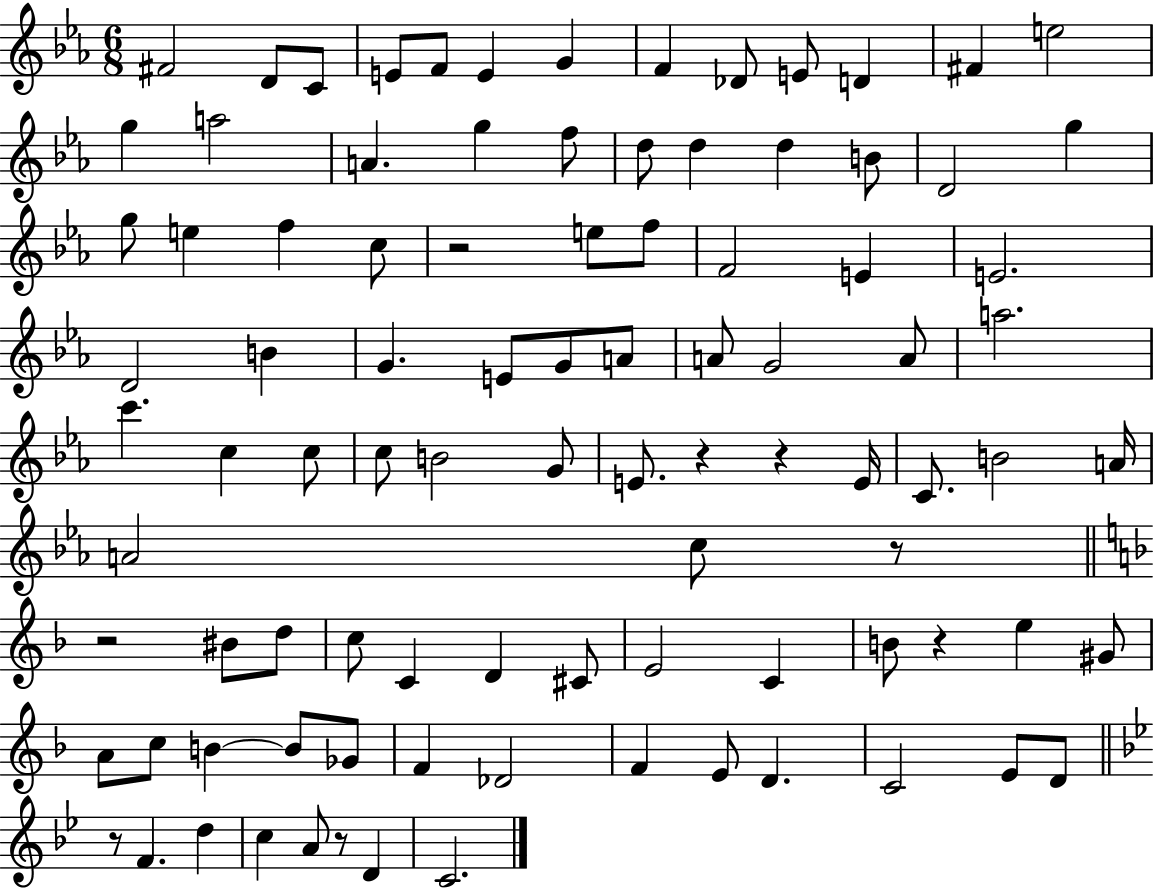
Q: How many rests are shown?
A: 8